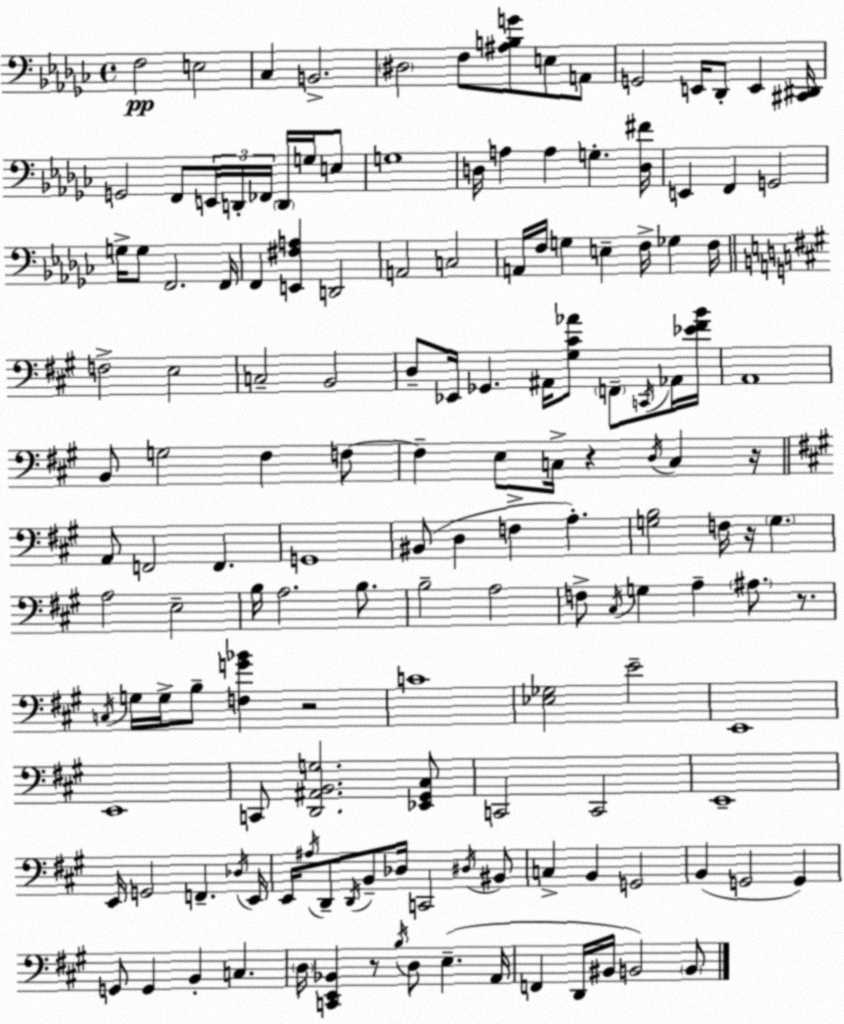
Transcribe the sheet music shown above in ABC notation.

X:1
T:
M:C
L:1/8
K:Ebm clef=bass
!pp!F,4 =E,4 | C,2 !accent!=B,,6 | ^D,4 F, [^A,=B,=G] =E, =A,, | =G,,4 =E,,/2 .D,, =E,,2 [^C,,^D,,]/2 |
=G,,4 F,, (3=E,,/2 .=D,,/2 _F,,/2 =D,,/2 =G,/2 =E, | =G,8 | =D,/2 =A,2 =A,2 .=G,3 [=D,^F]/2 | =E,,2 F,,2 =G,,4 |
!accent!=G,/2 =G, F,,6 F,,/2 | F,,2 [=E,,^F,=A,]2 =D,,4 | =A,,4 =C,4 | =A,,/2 F,/2 =G,2 !tenuto!=E,2 !accent!F,/2 _G,2 F,/2 ||
K:A clef=bass
!accent!=F,4 E,4 | !tenuto!=C,4 B,,4 | !tenuto!D, _E,,/2 _G,,3 ^A,,/2 [^G,C_A] !tenuto!=F,, {/=C,,/2} _A,,/2 [_E^FB]/2 | A,,8 |
B,, =G,4 F,2 =F,- | !tenuto!=F,2 E, !accent!=C,/2 z2 {/D,/2} =C,2 z/2 ||
K:A clef=bass
A,, =F,,4 =F,,3 | =G,,8 | (^B,, D,2 !accent!=F,2 .A,3) | [=G,B,]4 =F,/2 z/2 =G,3 |
A,4 !tenuto!E,4 | B,/2 A,6 B,3/2 | !tenuto!B,4 A,4 | !accent!=F, {/C,/2} =G,2 !tenuto!A,2 ^A,3/2 z3/2 |
{/=C,/2} =G,/2 !accent!=G,/2 !tenuto!B, [=F,=G_B]2 z4 | =C8 | [_E,_G,]4 !tenuto!=E4 | E,,8 |
E,,8 | =C,, [D,,^A,,B,,=G,]6 [_E,,^G,,^C,] | =C,,4 =C,,4 | !tenuto!E,,8 |
E,,/2 =G,,4 !tenuto!=F,,3 {/_D,/2} E,,/2 | E,,/2 {/^A,/2} !tenuto!D,, {/D,,/2} !tenuto!B,, _D,/2 =C,,4 {/^D,/2} ^B,, | !accent!=C,2 B,,2 =G,,4 | (B,,2 =G,,4 =G,,2) |
=G,, =G,,2 .B,,2 =C,3 | D,/2 [=C,,E,,_B,,]2 z {/=B,/2} D, (!tenuto!E,3 A,,/2 | =F,,2 D,,/2 ^B,,/2 =B,,4) =B,, |]